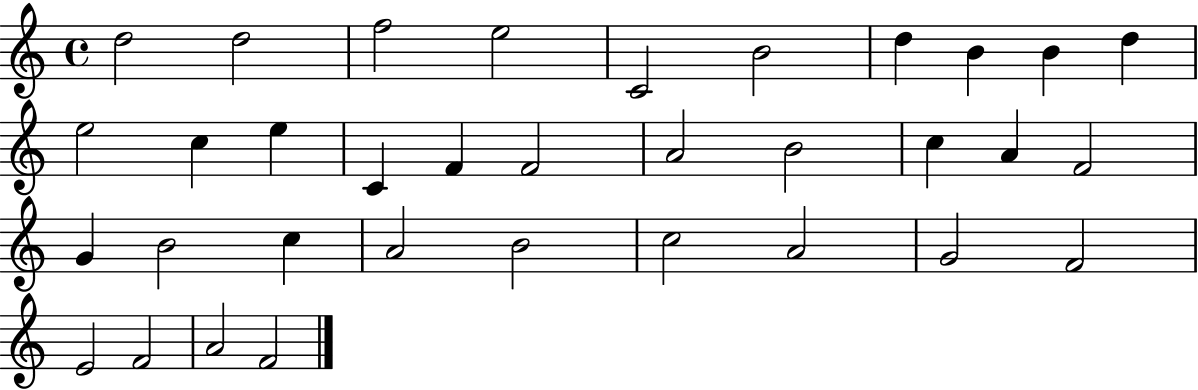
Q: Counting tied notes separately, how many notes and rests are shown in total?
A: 34